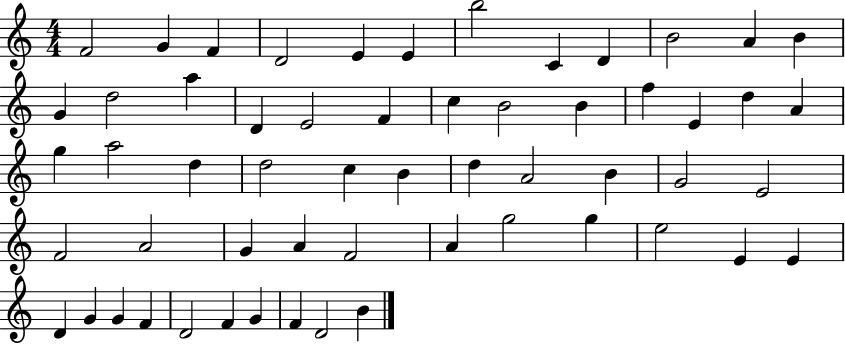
{
  \clef treble
  \numericTimeSignature
  \time 4/4
  \key c \major
  f'2 g'4 f'4 | d'2 e'4 e'4 | b''2 c'4 d'4 | b'2 a'4 b'4 | \break g'4 d''2 a''4 | d'4 e'2 f'4 | c''4 b'2 b'4 | f''4 e'4 d''4 a'4 | \break g''4 a''2 d''4 | d''2 c''4 b'4 | d''4 a'2 b'4 | g'2 e'2 | \break f'2 a'2 | g'4 a'4 f'2 | a'4 g''2 g''4 | e''2 e'4 e'4 | \break d'4 g'4 g'4 f'4 | d'2 f'4 g'4 | f'4 d'2 b'4 | \bar "|."
}